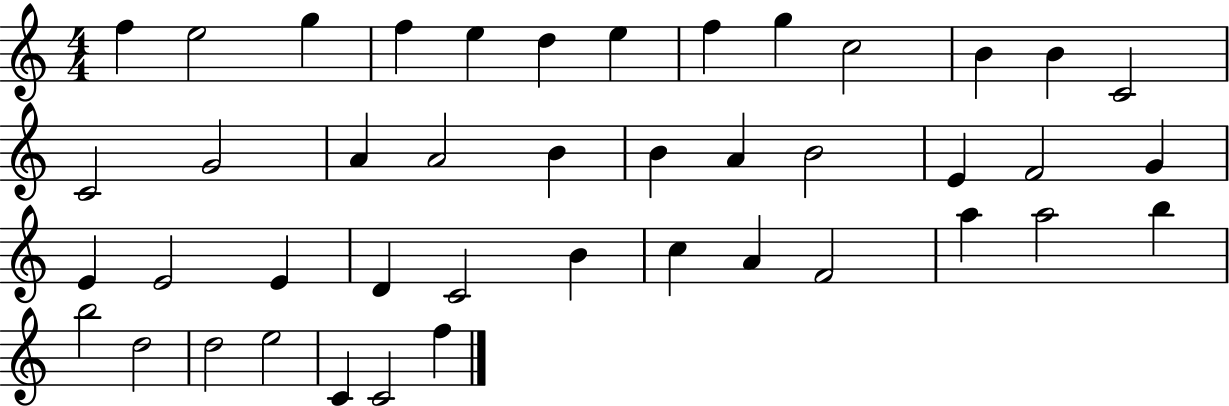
F5/q E5/h G5/q F5/q E5/q D5/q E5/q F5/q G5/q C5/h B4/q B4/q C4/h C4/h G4/h A4/q A4/h B4/q B4/q A4/q B4/h E4/q F4/h G4/q E4/q E4/h E4/q D4/q C4/h B4/q C5/q A4/q F4/h A5/q A5/h B5/q B5/h D5/h D5/h E5/h C4/q C4/h F5/q